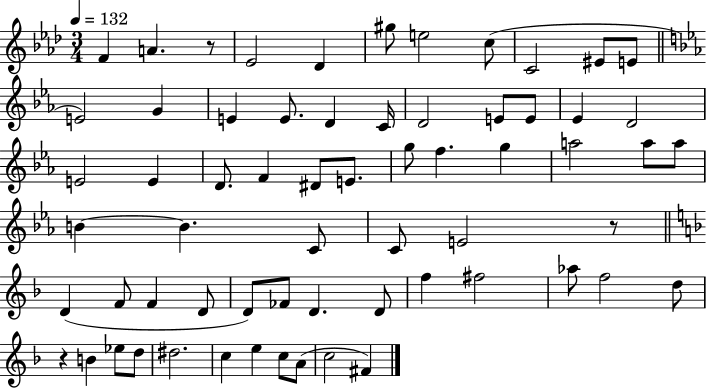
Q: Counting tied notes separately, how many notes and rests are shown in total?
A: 64